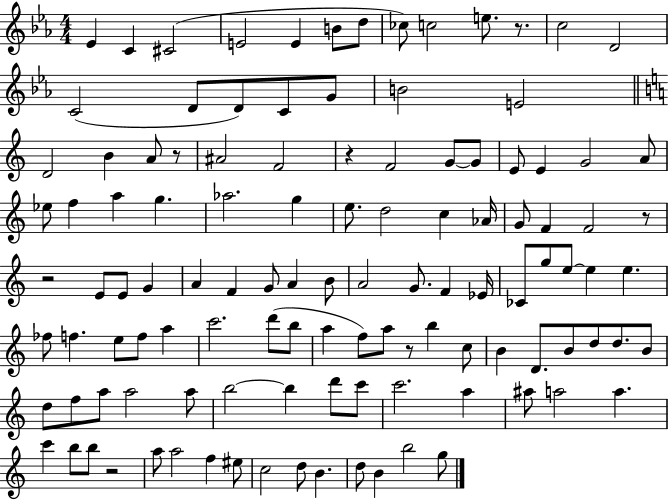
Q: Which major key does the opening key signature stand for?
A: Eb major